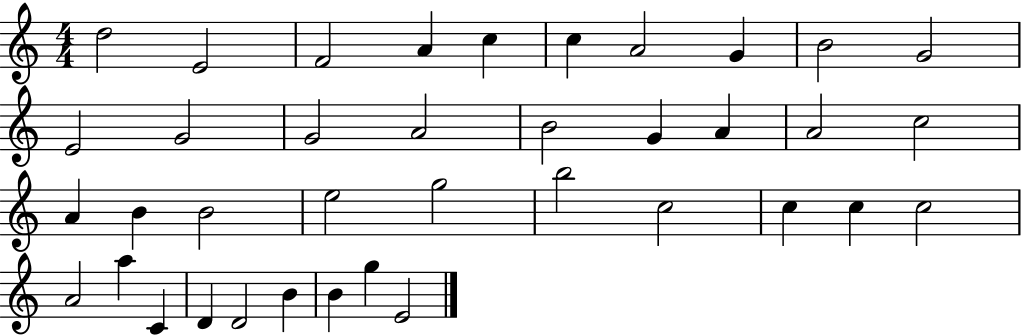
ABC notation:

X:1
T:
M:4/4
L:1/8
K:C
d4 E4 | F4 A2 c2 | c2 A4 G2 | B4 G4 |
E4 G4 | G4 A4 | B4 G2 A2 | A4 c4 |
A2 B2 B4 | e4 g4 | b4 c4 | c2 c2 c4 |
A4 a2 C2 | D2 D4 B2 | B2 g2 E4 |]